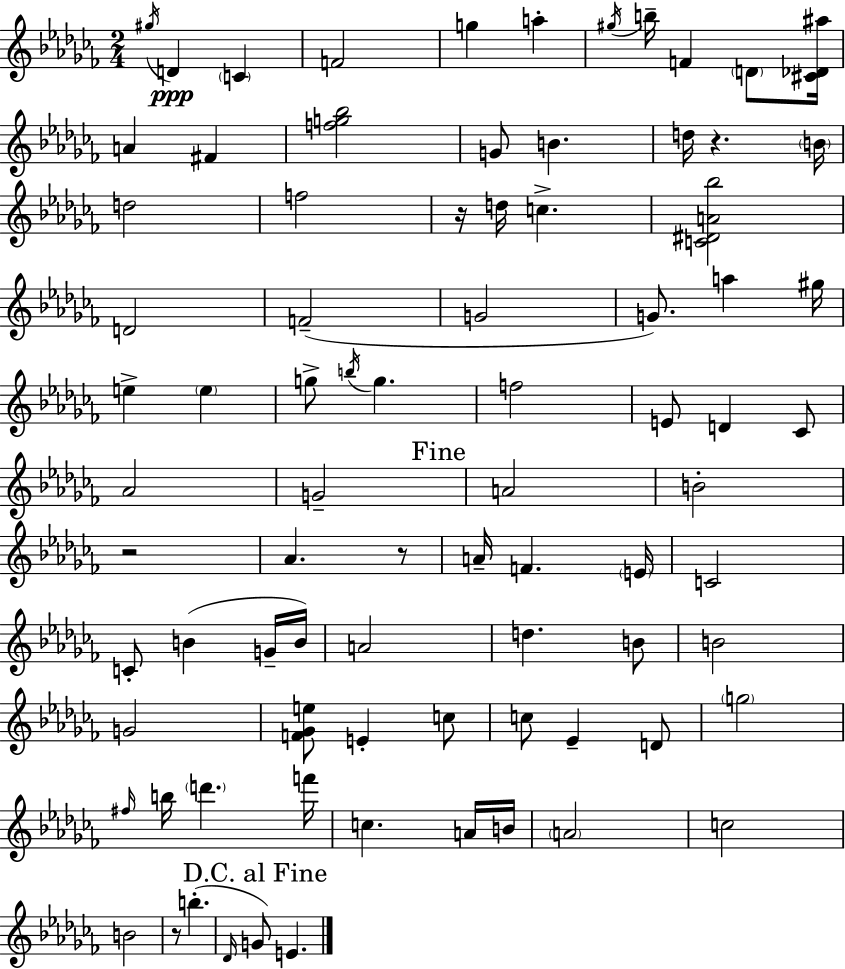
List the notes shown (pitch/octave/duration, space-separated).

{G#5/s} D4/q C4/q F4/h G5/q A5/q {G#5/s} B5/s F4/q D4/e [C#4,Db4,A#5]/s A4/q F#4/q [F5,G5,Bb5]/h G4/e B4/q. D5/s R/q. B4/s D5/h F5/h R/s D5/s C5/q. [C4,D#4,A4,Bb5]/h D4/h F4/h G4/h G4/e. A5/q G#5/s E5/q E5/q G5/e {B5/s} G5/q. F5/h E4/e D4/q Cb4/e Ab4/h G4/h A4/h B4/h R/h Ab4/q. R/e A4/s F4/q. E4/s C4/h C4/e B4/q G4/s B4/s A4/h D5/q. B4/e B4/h G4/h [F4,Gb4,E5]/e E4/q C5/e C5/e Eb4/q D4/e G5/h {F#5/s} B5/s D6/q. F6/s C5/q. A4/s B4/s A4/h C5/h B4/h R/e B5/q. {Db4/s} G4/e E4/q.